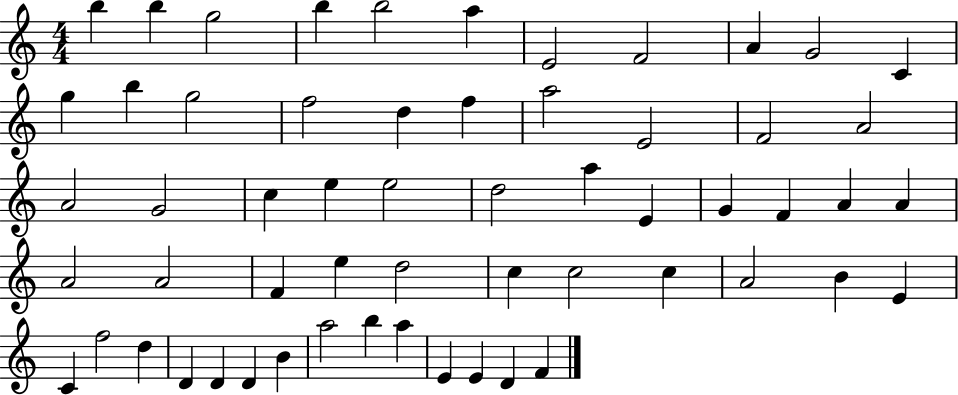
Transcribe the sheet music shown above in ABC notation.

X:1
T:
M:4/4
L:1/8
K:C
b2 b2 g4 | b2 b4 a2 | E4 F4 | A2 G4 C2 |
g2 b2 g4 | f4 d2 f2 | a4 E4 | F4 A4 |
A4 G4 | c2 e2 e4 | d4 a2 E2 | G2 F2 A2 A2 |
A4 A4 | F2 e2 d4 | c2 c4 c2 | A4 B2 E2 |
C2 f4 d2 | D2 D2 D2 B2 | a4 b2 a2 | E2 E2 D2 F2 |]